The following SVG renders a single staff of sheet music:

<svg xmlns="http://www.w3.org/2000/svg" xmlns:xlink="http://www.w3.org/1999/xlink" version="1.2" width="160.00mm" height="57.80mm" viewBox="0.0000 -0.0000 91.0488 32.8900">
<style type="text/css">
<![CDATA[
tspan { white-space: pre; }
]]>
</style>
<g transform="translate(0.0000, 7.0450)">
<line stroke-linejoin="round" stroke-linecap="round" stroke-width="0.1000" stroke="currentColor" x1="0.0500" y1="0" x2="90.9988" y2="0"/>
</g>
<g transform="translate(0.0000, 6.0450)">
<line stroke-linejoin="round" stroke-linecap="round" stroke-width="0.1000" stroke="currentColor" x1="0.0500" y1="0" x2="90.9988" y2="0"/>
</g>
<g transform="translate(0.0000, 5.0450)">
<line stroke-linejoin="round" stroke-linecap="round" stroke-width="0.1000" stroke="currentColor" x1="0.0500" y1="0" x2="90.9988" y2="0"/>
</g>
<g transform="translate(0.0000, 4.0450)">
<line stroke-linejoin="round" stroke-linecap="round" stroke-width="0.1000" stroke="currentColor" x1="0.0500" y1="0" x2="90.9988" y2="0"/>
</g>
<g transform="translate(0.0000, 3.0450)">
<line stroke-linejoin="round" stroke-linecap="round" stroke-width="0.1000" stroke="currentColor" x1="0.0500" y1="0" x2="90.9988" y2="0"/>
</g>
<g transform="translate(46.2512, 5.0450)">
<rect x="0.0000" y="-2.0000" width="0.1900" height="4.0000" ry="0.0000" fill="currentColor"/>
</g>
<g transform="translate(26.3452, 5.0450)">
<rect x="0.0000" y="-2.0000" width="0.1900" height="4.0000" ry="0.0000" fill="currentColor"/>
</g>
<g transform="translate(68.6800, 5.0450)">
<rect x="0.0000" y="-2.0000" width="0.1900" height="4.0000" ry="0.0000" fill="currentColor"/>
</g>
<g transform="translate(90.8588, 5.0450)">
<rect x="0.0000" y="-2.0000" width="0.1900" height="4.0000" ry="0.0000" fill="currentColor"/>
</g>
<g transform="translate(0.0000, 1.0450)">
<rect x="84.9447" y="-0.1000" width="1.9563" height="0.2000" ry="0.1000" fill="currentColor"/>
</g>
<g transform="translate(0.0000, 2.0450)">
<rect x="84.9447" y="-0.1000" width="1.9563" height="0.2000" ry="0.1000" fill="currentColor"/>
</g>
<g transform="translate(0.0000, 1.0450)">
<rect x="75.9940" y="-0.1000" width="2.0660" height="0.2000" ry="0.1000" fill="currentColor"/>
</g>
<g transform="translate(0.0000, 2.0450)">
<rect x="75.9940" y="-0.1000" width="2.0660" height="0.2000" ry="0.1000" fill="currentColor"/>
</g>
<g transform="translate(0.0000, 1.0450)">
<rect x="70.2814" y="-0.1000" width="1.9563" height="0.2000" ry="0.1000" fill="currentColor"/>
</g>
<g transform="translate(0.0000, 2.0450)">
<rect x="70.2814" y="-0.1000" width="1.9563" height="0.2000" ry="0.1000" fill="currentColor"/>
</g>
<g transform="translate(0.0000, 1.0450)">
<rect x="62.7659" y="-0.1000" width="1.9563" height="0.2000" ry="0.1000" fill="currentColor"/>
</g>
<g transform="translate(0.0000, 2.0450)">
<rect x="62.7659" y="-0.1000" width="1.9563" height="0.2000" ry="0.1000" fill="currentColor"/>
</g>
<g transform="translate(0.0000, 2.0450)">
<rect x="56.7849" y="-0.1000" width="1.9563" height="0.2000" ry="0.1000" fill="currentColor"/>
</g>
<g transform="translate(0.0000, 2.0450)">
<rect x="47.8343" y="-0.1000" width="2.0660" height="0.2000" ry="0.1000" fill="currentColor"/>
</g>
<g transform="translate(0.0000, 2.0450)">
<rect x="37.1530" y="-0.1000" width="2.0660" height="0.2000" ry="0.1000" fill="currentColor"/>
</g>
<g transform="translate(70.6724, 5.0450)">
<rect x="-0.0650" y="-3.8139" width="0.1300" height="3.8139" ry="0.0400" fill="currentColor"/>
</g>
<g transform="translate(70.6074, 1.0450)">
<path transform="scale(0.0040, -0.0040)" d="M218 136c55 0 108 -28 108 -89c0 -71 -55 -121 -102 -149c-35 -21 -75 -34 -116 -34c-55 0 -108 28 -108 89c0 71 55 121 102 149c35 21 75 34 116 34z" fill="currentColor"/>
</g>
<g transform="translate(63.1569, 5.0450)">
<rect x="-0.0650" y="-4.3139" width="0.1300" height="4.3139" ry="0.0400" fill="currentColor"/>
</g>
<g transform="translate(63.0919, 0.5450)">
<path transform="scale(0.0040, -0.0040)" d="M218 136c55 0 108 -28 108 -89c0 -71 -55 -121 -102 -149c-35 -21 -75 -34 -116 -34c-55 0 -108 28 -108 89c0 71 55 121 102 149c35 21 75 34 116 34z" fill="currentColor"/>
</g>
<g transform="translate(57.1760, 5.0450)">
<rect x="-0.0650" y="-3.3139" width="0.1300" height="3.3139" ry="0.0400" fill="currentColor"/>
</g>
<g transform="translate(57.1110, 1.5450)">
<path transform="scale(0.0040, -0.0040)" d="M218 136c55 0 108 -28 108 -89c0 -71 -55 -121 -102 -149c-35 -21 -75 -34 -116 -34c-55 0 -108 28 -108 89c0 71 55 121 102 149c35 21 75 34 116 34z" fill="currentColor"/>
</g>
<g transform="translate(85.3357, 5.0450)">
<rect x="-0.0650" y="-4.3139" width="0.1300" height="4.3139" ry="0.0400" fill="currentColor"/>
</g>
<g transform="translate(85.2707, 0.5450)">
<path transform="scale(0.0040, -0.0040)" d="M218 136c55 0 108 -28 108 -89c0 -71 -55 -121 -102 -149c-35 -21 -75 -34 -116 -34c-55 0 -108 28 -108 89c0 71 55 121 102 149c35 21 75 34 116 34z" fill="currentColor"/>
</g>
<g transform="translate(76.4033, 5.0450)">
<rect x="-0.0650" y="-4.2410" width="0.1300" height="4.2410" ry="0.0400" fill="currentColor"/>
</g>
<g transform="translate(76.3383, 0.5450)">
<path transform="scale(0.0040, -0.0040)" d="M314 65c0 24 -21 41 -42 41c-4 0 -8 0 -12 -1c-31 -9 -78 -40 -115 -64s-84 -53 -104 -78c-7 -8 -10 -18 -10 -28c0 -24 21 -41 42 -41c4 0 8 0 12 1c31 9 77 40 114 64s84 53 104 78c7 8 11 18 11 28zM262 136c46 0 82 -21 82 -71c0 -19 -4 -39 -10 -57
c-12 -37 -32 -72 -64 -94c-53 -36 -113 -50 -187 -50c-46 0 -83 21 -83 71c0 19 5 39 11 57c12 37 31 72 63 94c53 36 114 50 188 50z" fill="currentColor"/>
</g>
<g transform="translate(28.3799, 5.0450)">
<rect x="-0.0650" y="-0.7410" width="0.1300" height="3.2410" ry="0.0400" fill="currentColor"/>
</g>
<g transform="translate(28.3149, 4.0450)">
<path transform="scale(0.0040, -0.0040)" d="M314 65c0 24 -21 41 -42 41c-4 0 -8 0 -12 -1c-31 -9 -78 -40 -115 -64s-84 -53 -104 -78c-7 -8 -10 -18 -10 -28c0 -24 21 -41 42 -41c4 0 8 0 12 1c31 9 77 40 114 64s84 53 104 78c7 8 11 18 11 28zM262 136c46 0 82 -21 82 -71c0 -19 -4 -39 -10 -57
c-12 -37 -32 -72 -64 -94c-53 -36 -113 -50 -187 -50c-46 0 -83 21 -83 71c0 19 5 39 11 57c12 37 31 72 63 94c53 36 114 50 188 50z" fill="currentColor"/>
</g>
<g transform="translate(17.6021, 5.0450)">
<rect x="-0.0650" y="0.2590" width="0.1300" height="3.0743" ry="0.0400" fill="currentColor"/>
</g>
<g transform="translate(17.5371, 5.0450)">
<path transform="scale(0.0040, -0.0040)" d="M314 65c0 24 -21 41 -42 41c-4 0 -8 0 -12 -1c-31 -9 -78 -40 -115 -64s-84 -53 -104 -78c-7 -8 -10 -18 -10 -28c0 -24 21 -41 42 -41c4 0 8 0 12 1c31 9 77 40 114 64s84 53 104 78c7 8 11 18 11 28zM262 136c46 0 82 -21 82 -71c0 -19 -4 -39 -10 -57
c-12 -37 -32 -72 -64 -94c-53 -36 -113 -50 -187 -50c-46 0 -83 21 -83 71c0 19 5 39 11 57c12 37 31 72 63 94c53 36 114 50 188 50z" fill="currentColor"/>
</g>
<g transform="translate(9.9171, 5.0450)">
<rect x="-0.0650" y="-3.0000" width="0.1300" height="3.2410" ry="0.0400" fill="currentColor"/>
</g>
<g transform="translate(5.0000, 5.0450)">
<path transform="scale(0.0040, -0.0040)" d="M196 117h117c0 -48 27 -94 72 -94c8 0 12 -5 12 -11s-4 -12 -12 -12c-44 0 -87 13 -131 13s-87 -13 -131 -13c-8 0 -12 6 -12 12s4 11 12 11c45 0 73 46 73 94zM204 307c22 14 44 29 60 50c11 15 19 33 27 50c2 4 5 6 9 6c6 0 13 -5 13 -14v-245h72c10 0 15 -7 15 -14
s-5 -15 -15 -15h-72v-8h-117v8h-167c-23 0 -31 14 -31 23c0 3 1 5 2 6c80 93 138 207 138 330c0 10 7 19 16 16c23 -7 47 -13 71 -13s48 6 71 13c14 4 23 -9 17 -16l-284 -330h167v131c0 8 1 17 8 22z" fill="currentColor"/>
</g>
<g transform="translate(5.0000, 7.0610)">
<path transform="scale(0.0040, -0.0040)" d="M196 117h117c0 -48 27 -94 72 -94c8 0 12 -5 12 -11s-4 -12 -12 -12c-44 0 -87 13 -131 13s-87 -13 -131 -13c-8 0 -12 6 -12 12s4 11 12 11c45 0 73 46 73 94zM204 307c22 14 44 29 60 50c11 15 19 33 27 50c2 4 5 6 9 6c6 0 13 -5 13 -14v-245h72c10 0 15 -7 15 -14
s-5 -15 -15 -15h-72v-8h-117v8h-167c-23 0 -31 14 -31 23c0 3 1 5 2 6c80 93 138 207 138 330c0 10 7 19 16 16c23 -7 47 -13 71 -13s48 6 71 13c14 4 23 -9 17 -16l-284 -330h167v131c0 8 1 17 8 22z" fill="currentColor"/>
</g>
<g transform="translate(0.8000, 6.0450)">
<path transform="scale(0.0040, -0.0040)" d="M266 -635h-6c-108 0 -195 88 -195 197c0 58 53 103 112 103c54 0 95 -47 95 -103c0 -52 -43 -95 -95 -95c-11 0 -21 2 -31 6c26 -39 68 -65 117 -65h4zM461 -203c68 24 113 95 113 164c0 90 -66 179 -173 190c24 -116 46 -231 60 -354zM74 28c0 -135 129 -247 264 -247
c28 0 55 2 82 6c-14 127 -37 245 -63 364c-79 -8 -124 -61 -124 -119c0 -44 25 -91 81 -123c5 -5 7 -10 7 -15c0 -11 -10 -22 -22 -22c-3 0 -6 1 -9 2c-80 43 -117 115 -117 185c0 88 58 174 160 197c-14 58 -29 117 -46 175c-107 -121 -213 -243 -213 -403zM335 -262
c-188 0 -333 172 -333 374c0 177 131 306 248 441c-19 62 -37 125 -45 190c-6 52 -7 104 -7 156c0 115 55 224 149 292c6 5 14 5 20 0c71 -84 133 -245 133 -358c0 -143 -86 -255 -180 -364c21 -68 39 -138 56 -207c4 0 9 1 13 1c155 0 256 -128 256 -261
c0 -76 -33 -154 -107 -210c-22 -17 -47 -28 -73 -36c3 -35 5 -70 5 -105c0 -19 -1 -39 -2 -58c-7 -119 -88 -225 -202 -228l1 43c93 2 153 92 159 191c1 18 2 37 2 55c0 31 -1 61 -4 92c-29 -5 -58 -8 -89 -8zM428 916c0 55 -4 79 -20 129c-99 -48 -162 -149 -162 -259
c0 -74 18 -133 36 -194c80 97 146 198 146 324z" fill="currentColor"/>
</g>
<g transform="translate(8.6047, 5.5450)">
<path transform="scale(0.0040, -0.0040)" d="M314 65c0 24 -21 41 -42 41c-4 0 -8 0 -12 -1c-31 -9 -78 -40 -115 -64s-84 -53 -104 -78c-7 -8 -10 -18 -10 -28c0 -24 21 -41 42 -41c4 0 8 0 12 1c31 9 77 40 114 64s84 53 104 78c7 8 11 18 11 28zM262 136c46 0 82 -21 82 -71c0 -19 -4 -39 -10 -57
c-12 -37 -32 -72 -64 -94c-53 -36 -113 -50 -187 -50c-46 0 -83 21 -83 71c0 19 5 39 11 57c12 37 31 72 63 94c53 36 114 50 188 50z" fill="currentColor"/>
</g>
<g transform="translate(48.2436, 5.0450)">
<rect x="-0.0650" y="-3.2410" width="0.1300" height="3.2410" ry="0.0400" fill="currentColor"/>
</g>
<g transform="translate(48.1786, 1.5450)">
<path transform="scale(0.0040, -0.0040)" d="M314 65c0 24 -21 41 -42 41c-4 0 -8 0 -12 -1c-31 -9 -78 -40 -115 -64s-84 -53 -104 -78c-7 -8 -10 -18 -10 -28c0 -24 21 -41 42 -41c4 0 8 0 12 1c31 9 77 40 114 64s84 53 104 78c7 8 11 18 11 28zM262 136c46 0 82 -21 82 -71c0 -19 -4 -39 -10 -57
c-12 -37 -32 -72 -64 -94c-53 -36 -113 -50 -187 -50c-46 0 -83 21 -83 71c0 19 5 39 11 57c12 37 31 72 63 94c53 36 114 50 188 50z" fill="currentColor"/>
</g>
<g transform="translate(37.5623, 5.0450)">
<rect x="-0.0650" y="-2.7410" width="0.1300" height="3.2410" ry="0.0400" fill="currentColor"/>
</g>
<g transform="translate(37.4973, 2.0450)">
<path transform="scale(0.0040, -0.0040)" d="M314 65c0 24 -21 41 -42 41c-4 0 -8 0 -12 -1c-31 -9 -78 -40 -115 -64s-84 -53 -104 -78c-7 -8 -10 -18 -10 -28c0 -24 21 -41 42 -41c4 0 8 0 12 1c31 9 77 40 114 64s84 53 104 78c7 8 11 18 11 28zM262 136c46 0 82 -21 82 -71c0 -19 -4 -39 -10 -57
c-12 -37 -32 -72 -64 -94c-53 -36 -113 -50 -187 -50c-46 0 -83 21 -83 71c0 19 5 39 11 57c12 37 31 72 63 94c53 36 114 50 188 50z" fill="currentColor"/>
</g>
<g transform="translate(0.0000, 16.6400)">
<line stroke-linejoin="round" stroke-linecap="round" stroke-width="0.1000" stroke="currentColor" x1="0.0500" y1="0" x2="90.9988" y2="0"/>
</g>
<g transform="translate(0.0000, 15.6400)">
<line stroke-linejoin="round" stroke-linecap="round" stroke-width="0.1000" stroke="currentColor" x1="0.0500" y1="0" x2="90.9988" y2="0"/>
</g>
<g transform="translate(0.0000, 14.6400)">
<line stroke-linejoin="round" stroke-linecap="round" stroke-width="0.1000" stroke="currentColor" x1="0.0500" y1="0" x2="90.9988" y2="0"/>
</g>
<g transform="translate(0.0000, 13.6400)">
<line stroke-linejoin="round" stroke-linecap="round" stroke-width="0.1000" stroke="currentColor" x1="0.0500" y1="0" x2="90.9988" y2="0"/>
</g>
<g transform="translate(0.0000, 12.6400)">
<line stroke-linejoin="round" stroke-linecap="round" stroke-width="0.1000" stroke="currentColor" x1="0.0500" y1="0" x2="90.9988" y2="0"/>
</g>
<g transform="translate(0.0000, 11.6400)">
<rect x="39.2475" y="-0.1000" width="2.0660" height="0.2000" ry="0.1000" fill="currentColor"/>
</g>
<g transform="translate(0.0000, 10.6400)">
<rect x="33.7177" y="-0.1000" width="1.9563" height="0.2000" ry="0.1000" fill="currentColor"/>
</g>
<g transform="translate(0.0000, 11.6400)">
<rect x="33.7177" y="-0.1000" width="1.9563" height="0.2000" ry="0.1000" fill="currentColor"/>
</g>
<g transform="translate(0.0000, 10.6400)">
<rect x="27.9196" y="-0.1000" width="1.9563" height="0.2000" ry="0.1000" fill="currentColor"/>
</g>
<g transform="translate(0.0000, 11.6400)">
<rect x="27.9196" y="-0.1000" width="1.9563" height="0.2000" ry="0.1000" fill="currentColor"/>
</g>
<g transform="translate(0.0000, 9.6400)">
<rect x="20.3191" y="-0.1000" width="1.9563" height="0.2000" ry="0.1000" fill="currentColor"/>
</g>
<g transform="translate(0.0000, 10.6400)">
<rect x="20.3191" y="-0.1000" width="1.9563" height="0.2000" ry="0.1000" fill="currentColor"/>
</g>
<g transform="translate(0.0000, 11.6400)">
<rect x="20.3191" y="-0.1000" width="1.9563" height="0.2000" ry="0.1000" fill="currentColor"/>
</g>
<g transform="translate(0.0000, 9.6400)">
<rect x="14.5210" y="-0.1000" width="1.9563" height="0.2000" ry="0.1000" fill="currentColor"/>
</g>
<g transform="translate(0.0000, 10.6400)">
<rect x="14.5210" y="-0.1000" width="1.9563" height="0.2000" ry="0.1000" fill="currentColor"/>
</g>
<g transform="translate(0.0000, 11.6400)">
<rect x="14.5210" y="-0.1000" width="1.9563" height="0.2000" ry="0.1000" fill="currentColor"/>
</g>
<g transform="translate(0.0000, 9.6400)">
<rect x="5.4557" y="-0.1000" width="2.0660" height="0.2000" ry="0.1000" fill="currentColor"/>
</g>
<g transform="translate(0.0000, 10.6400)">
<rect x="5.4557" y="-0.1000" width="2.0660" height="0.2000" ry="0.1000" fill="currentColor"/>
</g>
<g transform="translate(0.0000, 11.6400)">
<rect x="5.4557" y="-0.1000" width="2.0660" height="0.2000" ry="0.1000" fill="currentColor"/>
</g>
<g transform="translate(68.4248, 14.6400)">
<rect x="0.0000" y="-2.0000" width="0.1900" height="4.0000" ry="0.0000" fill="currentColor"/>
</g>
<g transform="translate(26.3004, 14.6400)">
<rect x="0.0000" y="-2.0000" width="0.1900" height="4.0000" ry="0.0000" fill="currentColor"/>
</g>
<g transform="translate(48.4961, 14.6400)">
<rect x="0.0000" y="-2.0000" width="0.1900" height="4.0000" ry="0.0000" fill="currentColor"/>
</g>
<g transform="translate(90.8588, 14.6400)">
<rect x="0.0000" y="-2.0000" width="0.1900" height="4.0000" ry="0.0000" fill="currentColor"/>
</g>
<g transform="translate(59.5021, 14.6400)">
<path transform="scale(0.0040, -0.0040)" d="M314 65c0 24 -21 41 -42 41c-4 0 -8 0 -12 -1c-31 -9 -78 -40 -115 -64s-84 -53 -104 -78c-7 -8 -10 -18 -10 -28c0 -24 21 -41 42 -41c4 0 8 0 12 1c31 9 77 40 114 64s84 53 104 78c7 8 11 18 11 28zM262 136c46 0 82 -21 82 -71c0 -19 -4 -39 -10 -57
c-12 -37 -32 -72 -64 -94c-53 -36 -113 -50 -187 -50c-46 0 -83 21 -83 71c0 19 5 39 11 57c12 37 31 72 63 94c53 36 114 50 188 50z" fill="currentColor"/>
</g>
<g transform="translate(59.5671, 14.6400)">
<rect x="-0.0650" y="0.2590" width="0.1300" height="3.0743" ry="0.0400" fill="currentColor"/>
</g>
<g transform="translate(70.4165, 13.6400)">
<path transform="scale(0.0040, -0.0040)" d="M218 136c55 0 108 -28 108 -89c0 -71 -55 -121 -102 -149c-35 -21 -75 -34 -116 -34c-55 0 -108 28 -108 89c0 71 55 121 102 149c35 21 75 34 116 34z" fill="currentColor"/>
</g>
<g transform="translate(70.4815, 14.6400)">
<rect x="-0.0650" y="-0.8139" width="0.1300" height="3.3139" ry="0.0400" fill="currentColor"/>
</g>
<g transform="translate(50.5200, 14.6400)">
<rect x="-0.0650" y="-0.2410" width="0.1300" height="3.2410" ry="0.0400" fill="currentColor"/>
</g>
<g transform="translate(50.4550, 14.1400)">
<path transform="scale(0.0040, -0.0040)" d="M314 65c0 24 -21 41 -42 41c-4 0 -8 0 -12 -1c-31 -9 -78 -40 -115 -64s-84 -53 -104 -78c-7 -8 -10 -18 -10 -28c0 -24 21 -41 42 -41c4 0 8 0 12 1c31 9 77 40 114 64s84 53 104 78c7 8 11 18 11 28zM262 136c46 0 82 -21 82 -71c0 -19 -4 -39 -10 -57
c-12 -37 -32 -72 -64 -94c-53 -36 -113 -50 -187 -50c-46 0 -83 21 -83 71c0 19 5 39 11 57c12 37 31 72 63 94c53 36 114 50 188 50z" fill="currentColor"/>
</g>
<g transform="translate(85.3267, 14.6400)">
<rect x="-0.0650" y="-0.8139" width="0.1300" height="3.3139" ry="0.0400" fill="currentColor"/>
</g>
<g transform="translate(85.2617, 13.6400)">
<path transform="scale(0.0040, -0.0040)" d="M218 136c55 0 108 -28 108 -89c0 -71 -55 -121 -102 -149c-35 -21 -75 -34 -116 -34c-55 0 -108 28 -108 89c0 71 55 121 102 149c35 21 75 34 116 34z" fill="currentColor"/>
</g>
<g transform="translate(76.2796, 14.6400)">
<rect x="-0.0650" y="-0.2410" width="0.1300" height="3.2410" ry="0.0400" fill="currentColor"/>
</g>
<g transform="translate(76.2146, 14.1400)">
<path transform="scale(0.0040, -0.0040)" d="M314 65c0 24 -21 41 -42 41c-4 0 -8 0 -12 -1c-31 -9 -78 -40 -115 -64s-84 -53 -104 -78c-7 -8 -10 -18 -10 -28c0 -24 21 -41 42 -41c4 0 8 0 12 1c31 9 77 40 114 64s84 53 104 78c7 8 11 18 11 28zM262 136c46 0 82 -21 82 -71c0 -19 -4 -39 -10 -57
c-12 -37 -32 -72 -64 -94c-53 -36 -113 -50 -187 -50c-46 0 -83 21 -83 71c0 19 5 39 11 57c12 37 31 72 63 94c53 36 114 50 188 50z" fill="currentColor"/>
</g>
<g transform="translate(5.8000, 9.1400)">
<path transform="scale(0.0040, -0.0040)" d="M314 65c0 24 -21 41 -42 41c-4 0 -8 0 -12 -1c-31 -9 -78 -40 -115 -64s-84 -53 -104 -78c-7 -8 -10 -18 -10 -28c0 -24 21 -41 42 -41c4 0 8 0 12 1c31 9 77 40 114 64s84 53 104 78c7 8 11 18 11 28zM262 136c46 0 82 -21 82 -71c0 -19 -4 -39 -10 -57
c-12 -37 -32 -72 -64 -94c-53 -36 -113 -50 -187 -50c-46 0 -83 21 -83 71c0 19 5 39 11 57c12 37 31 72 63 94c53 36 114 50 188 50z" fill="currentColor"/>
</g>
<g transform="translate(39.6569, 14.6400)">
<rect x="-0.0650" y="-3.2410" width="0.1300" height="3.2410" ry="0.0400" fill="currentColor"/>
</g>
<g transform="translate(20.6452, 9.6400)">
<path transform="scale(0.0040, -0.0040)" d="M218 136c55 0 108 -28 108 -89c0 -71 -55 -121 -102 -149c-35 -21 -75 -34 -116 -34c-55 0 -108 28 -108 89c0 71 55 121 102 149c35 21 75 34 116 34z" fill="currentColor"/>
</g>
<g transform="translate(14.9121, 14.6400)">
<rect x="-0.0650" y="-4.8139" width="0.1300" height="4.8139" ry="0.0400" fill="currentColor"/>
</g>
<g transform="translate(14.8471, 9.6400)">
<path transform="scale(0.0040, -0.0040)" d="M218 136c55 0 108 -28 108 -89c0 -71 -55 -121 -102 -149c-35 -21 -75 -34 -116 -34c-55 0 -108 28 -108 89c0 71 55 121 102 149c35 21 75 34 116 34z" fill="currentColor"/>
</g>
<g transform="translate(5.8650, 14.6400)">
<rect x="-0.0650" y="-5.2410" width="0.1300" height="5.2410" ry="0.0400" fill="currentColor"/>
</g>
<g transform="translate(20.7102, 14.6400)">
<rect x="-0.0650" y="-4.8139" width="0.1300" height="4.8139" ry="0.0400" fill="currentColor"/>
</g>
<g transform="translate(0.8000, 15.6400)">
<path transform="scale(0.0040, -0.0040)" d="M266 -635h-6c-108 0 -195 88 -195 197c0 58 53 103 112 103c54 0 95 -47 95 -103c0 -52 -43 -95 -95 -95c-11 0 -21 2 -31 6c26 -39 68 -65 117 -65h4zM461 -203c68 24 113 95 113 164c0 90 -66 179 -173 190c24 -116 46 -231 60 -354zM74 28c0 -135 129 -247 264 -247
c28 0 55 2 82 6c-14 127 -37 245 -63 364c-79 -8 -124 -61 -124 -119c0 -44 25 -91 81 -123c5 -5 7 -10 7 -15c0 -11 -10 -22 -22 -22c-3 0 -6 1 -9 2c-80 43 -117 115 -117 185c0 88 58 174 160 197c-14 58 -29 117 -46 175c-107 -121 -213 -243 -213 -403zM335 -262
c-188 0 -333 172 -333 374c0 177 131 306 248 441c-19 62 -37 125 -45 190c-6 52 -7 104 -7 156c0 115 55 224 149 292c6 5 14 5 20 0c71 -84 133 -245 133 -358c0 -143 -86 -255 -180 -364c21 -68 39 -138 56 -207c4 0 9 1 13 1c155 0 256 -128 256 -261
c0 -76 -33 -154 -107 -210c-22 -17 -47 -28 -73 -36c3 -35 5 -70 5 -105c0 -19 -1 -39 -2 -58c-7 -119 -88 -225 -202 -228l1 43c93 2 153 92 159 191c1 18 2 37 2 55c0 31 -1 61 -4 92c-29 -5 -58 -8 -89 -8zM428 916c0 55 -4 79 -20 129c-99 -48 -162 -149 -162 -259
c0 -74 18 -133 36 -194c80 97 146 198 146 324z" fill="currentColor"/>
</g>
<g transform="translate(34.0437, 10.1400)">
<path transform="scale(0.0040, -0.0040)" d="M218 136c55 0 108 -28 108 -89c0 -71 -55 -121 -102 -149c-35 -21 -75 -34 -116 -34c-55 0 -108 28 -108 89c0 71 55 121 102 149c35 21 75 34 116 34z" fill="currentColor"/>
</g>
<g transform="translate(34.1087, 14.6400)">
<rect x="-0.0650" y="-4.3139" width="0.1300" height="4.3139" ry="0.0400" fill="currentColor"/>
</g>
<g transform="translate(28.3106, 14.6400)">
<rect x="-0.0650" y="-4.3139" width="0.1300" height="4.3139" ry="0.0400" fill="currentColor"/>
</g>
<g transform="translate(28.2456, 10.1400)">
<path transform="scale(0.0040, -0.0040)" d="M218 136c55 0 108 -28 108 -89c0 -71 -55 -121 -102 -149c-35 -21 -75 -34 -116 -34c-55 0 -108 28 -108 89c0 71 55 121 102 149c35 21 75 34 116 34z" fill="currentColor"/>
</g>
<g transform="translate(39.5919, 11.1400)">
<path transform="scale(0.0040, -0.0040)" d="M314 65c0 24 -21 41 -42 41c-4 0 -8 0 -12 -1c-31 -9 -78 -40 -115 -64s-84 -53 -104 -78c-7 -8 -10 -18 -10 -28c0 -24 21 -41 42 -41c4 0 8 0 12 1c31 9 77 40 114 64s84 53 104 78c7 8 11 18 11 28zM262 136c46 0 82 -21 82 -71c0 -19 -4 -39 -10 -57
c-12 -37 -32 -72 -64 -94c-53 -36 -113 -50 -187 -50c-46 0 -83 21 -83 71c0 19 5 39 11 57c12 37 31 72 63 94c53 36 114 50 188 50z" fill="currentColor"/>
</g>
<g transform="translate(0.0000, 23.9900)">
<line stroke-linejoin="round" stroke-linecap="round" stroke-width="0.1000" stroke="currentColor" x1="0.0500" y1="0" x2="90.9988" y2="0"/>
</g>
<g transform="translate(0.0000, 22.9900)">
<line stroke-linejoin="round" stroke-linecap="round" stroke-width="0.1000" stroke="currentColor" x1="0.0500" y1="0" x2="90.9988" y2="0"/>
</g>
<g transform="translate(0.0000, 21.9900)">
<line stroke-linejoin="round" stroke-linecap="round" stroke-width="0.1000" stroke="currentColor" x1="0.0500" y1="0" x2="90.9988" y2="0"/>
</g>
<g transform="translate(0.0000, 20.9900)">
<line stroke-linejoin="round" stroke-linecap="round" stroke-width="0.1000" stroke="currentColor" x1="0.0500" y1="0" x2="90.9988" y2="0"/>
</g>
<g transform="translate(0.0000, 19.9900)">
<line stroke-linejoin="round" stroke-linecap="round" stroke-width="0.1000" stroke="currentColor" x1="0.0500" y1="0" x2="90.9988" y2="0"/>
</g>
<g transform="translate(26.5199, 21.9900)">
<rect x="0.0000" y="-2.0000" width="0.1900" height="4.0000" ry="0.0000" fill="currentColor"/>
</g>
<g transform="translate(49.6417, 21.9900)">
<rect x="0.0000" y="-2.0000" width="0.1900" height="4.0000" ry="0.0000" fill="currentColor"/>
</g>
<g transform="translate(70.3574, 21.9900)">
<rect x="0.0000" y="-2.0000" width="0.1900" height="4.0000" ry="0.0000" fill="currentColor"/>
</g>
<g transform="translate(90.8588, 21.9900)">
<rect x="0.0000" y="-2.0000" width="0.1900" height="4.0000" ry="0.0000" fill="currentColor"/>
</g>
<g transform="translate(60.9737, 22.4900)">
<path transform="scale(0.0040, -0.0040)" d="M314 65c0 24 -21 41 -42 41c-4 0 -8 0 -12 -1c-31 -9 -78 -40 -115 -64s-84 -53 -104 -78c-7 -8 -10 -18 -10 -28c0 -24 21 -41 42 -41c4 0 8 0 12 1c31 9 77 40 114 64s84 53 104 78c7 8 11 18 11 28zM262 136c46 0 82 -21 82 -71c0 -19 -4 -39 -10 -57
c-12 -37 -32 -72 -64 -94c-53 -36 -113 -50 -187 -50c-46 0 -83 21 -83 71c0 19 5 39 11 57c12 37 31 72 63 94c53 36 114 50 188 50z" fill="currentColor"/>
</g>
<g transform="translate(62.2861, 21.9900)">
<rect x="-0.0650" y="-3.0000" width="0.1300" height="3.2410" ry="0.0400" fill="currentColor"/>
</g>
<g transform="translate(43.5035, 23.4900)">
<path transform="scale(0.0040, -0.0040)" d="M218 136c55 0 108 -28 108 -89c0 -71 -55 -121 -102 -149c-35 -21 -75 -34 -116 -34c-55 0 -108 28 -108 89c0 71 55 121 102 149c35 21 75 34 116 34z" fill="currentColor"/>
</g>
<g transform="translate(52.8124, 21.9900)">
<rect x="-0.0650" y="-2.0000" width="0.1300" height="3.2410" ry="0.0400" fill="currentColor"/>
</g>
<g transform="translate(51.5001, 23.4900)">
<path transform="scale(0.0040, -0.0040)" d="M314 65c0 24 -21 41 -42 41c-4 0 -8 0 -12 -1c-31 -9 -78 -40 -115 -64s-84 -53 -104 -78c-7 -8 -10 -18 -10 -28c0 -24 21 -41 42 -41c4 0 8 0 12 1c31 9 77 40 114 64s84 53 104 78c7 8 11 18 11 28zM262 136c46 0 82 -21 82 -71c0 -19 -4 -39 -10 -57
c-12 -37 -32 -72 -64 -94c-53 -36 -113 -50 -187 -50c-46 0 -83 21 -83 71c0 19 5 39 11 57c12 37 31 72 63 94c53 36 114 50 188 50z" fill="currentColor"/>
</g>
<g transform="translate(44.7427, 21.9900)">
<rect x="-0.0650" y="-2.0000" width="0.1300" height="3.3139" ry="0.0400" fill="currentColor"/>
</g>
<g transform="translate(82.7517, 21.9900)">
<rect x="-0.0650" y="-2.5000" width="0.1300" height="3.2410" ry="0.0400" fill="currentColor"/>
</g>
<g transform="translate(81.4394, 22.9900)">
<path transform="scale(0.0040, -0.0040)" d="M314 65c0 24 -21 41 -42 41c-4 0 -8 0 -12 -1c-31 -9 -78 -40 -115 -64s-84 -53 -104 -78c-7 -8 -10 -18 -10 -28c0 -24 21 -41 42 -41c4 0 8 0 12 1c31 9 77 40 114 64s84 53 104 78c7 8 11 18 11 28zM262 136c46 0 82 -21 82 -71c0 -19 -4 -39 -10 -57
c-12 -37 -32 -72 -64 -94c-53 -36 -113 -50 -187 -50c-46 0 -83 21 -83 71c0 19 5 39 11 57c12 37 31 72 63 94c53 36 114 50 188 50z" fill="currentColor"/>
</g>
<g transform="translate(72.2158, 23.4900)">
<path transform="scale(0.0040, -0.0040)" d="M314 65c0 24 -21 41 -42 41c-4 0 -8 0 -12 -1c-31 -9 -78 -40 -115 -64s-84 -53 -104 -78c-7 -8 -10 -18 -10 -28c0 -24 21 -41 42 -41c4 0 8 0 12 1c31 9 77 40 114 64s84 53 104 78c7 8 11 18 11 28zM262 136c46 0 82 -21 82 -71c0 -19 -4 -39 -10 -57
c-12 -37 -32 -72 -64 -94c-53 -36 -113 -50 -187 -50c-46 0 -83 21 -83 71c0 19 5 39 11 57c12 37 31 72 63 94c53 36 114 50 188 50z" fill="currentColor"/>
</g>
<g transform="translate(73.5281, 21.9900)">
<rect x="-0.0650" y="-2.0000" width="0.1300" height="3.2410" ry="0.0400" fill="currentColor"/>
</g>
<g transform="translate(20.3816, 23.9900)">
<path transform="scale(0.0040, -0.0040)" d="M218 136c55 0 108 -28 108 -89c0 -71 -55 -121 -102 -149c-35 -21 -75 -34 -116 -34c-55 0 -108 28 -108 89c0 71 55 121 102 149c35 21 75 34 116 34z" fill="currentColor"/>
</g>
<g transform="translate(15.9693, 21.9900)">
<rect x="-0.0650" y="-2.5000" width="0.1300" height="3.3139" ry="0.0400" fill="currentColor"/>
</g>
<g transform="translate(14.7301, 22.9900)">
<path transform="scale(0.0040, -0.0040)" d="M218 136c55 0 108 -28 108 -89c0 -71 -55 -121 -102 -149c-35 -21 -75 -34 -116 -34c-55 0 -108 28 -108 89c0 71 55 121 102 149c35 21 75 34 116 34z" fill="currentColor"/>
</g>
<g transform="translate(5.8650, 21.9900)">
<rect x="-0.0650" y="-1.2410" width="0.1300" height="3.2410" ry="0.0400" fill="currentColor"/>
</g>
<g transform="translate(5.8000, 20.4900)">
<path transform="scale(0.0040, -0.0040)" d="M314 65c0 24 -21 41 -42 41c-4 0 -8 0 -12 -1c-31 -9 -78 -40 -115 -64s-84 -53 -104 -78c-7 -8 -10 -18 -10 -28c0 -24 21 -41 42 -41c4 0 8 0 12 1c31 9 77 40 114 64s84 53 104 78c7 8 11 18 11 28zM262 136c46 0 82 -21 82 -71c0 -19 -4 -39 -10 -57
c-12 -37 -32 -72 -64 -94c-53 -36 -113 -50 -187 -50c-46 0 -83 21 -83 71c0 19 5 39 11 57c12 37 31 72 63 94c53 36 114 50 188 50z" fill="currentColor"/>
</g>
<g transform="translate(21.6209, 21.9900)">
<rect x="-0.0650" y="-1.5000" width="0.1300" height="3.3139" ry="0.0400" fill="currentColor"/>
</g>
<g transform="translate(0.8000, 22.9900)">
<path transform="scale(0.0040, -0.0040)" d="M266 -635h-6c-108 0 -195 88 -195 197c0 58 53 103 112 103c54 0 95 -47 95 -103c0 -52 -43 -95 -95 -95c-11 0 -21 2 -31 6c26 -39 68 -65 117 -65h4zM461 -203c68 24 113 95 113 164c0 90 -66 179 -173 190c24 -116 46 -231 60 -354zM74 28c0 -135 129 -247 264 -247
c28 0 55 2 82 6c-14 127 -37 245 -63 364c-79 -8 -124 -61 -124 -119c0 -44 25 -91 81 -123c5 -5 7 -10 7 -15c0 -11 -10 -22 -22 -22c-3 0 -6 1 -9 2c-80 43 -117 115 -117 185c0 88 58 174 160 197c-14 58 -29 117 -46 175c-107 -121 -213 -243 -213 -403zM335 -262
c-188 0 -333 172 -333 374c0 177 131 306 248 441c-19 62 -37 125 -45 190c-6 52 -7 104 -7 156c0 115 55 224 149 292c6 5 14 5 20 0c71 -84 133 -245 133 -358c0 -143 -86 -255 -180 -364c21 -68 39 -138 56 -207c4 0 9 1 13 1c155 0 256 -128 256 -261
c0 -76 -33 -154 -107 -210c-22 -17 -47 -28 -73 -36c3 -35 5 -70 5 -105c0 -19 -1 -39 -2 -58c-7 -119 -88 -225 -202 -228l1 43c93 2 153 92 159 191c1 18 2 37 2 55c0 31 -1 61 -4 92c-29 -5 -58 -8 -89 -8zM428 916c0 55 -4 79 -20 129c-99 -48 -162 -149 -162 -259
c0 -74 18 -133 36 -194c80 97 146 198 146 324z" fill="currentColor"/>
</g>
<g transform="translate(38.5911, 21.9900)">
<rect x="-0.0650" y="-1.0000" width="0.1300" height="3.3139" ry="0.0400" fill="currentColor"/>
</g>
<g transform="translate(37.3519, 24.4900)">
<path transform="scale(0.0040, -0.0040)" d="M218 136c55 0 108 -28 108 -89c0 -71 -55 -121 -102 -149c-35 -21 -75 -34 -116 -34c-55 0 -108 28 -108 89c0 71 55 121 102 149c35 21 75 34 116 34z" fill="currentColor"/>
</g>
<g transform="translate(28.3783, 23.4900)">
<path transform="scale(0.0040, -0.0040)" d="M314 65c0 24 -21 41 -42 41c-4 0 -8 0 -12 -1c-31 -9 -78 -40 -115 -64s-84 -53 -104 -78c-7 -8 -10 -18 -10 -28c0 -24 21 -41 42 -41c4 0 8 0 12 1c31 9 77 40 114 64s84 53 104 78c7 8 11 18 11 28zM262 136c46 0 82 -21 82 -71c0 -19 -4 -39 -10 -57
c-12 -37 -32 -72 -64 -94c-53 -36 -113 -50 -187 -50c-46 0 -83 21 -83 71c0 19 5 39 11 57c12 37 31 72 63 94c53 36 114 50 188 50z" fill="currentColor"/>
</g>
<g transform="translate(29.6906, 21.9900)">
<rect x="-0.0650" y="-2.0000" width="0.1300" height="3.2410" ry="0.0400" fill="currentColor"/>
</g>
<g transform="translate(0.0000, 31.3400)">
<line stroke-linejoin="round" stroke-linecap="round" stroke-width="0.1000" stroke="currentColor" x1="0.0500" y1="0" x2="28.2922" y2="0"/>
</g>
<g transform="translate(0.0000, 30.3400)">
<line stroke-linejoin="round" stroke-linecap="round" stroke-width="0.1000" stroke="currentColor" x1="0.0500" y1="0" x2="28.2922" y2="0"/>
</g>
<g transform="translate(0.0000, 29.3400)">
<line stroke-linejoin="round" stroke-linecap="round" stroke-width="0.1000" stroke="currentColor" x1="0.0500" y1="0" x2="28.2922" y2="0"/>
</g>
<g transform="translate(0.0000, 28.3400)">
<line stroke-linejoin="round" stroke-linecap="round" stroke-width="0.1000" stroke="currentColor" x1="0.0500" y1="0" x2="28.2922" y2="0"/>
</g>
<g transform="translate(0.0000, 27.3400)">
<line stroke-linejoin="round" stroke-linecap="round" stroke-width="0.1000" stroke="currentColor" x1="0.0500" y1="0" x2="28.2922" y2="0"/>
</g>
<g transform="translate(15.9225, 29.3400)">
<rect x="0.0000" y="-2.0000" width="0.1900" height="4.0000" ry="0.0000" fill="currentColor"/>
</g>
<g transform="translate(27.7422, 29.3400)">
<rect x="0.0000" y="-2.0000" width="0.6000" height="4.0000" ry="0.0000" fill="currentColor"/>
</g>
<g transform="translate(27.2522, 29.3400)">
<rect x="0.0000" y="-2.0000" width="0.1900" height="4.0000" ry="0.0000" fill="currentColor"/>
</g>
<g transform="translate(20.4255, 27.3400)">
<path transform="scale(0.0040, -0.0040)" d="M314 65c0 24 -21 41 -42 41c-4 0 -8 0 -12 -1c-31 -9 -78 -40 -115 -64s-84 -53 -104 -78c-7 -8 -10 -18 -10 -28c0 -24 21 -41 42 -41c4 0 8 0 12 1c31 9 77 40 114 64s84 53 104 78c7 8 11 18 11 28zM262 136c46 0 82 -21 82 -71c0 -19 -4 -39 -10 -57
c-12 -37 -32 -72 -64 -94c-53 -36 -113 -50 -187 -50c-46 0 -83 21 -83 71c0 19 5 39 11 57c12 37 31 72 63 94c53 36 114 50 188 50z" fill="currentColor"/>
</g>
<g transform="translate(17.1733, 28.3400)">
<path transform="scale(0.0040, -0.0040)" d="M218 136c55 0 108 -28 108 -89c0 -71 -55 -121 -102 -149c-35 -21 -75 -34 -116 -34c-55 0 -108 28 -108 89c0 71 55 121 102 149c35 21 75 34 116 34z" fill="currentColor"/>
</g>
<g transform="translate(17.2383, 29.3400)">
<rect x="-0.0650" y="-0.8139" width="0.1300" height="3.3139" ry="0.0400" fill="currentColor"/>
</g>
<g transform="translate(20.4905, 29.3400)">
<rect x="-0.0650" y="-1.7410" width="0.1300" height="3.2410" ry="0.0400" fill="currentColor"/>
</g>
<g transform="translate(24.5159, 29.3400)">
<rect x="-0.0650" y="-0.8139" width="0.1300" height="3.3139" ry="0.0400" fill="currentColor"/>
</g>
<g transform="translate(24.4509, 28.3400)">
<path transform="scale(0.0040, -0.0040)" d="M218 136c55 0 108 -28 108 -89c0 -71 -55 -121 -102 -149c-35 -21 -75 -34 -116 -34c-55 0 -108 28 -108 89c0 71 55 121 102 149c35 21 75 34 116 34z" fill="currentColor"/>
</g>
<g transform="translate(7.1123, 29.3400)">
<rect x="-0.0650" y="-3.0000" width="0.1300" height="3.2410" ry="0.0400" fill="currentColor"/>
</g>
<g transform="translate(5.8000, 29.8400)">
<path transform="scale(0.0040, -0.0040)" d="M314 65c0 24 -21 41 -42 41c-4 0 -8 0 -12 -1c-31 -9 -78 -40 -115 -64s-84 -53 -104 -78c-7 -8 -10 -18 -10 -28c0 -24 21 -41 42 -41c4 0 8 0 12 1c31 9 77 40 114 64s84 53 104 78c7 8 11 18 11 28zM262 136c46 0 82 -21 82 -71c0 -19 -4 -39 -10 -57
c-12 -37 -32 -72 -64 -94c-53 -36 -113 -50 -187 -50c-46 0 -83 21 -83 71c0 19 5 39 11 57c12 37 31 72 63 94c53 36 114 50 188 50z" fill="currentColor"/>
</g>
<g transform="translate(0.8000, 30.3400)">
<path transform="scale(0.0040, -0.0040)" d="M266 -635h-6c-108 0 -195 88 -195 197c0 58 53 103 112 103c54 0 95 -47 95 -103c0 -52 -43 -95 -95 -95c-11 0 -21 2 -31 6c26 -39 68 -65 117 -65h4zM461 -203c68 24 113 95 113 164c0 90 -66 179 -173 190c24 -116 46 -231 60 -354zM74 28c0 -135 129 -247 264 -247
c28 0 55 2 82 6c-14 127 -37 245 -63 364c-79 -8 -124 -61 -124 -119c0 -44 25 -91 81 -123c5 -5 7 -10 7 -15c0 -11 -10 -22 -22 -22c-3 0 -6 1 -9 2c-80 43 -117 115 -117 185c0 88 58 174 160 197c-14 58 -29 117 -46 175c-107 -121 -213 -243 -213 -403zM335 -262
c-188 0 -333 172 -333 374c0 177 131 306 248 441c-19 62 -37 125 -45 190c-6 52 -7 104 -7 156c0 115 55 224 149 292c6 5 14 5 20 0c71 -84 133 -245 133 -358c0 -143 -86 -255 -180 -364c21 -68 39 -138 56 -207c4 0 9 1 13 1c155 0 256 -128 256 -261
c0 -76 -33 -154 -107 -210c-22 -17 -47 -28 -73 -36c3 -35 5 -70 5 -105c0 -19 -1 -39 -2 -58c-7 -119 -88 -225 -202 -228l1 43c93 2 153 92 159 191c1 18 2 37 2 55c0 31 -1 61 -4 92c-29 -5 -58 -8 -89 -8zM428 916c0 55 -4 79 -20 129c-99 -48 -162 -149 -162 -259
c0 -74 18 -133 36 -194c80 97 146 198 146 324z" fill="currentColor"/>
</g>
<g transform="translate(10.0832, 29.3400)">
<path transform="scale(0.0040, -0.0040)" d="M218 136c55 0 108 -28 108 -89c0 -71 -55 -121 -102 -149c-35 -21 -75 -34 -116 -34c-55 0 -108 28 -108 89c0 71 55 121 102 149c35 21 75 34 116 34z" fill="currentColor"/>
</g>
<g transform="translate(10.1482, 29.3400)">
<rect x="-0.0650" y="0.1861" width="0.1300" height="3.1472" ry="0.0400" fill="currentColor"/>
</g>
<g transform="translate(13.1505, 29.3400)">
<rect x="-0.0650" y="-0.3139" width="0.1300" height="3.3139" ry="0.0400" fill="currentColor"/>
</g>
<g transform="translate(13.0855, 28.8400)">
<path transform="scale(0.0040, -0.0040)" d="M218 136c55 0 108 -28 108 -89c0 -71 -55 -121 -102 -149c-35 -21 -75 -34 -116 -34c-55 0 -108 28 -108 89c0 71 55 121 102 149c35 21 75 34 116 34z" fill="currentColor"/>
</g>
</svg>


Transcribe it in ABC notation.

X:1
T:
M:4/4
L:1/8
K:C
A4 B4 | d4 a4 | b4 b2 d'2 | c'2 d'4 d'2 |
f'4 e'2 e'2 | d'2 d'2 b4 | c4 B4 | d2 c4 d2 |
e4 G2 E2 | F4 D2 F2 | F4 A4 | F4 G4 |
A4 B2 c2 | d2 f4 d2 |]